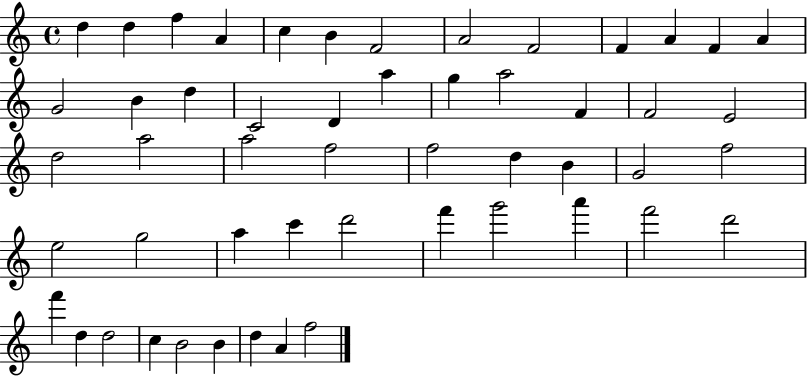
{
  \clef treble
  \time 4/4
  \defaultTimeSignature
  \key c \major
  d''4 d''4 f''4 a'4 | c''4 b'4 f'2 | a'2 f'2 | f'4 a'4 f'4 a'4 | \break g'2 b'4 d''4 | c'2 d'4 a''4 | g''4 a''2 f'4 | f'2 e'2 | \break d''2 a''2 | a''2 f''2 | f''2 d''4 b'4 | g'2 f''2 | \break e''2 g''2 | a''4 c'''4 d'''2 | f'''4 g'''2 a'''4 | f'''2 d'''2 | \break f'''4 d''4 d''2 | c''4 b'2 b'4 | d''4 a'4 f''2 | \bar "|."
}